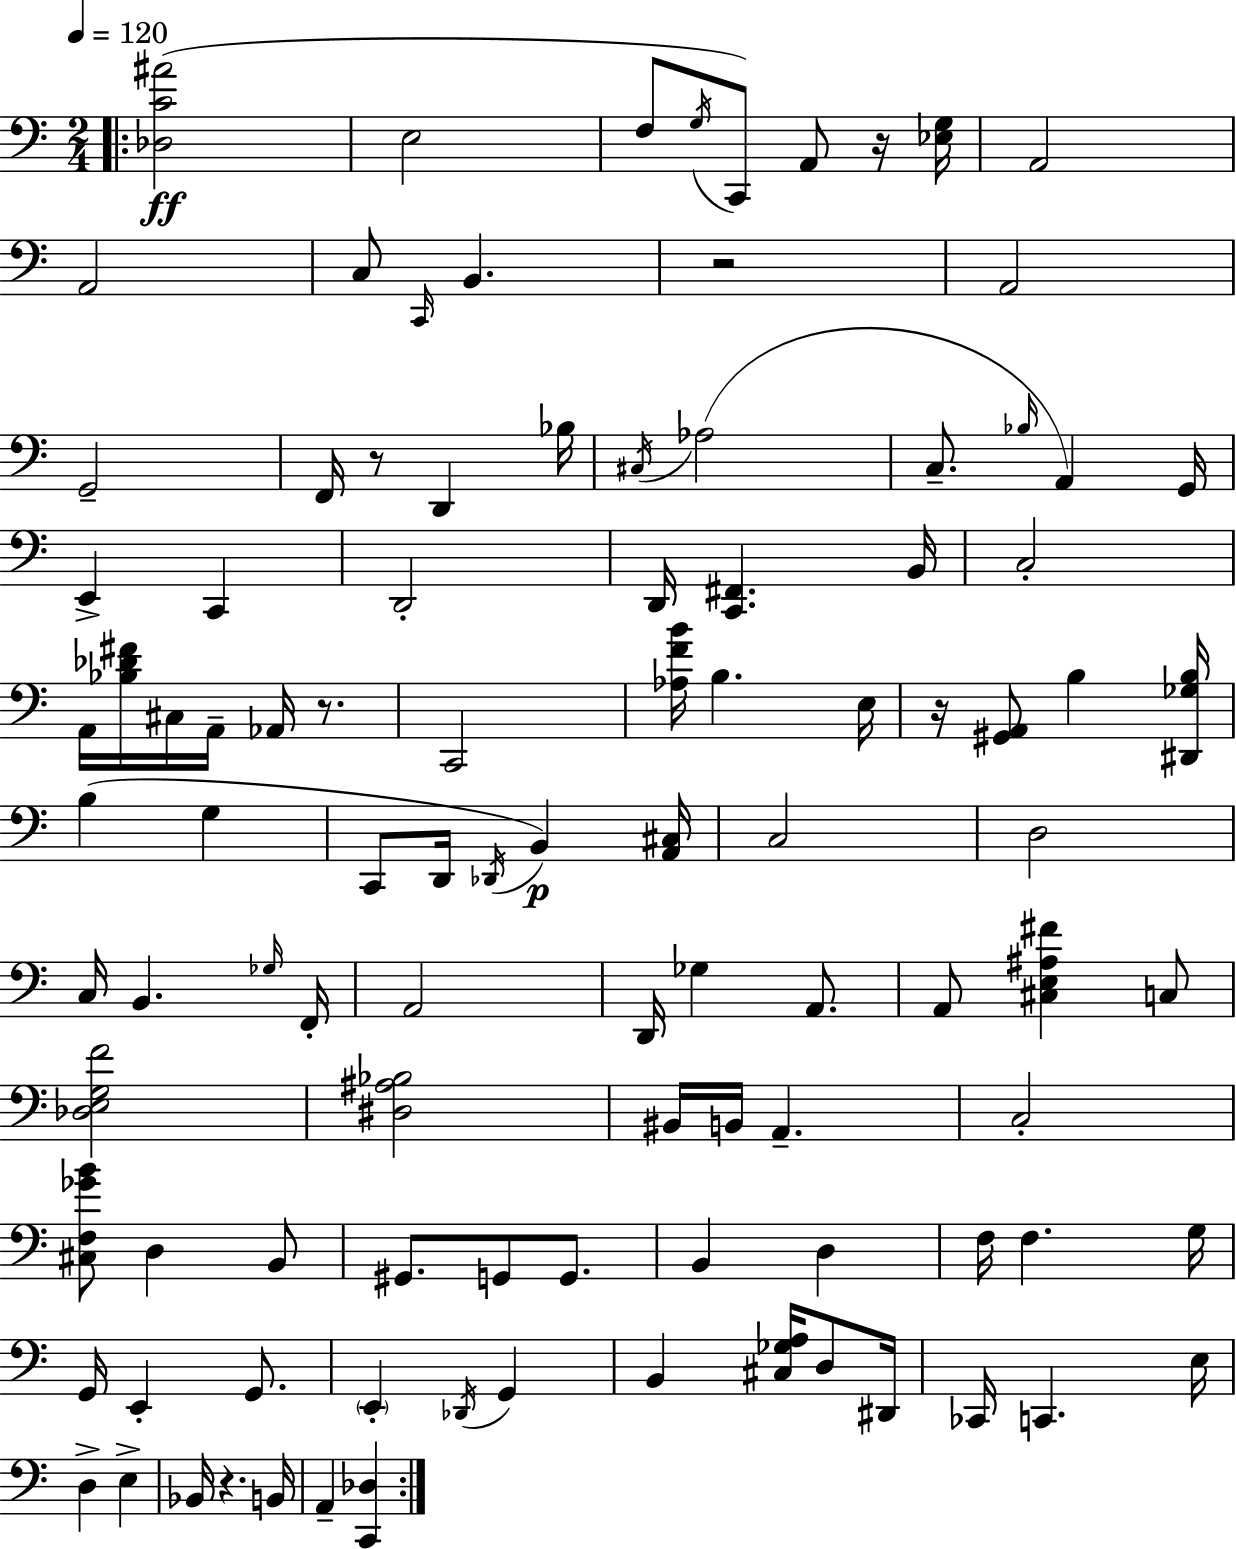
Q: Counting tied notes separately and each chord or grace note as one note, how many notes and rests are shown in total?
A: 104